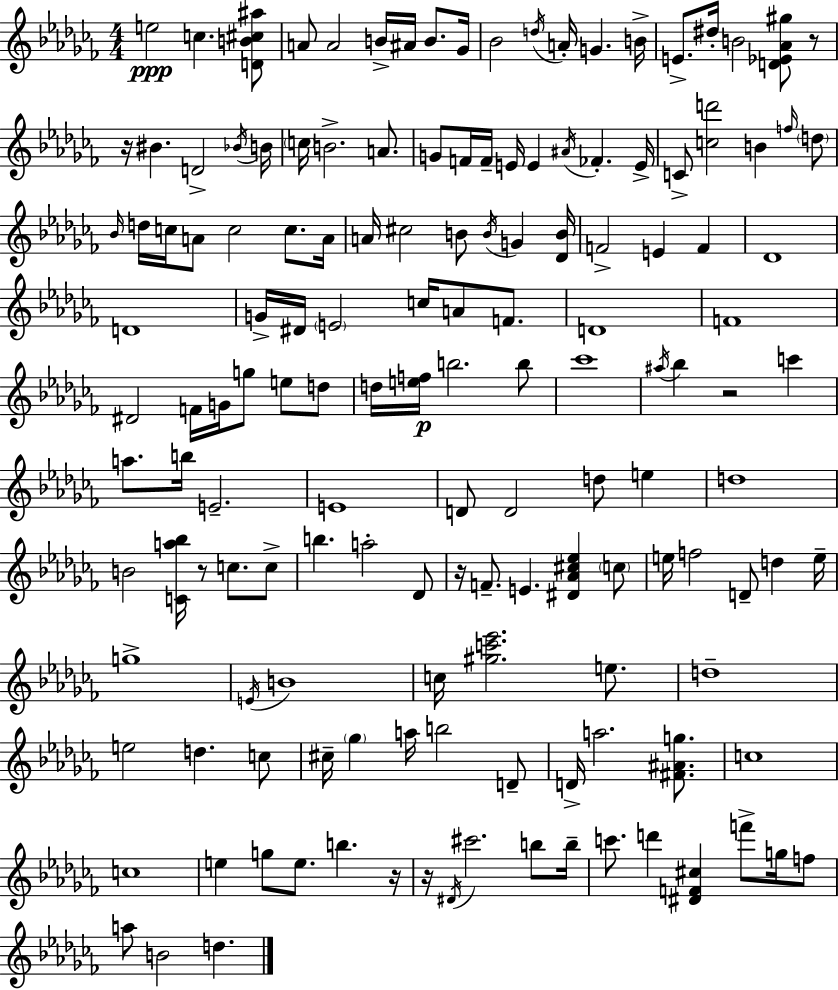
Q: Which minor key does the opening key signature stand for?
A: Ab minor